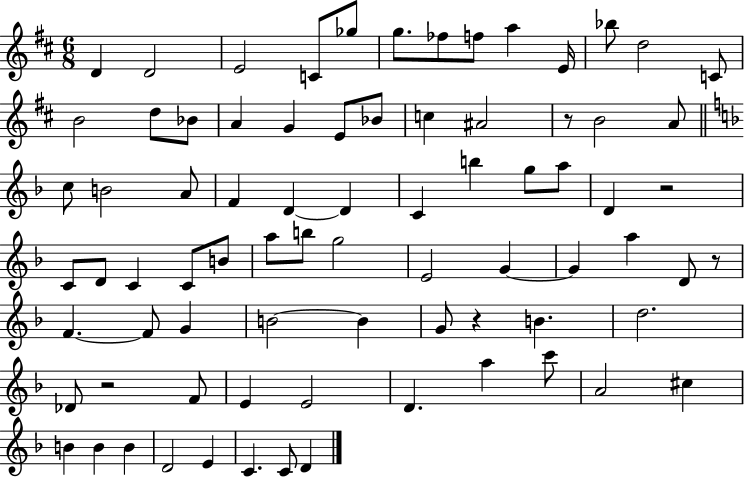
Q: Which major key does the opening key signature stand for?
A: D major